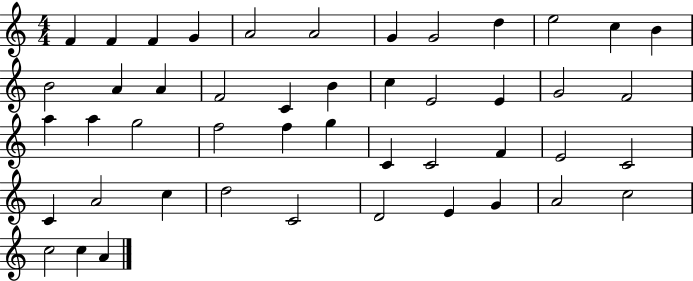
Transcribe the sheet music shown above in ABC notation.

X:1
T:
M:4/4
L:1/8
K:C
F2 F2 F2 G2 | A4 A4 | G2 G4 d2 | e4 c2 B2 |
B4 A2 A2 | F4 C2 B2 | c2 E4 E2 | G4 F4 |
a2 a2 g4 | f4 f2 g2 | C2 C4 F2 | E4 C4 |
C2 A4 c2 | d4 C4 | D4 E2 G2 | A4 c4 |
c4 c2 A2 |]